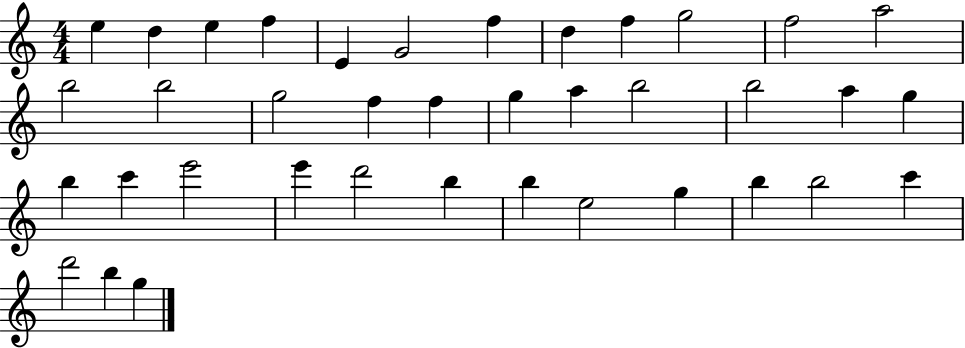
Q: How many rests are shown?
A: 0